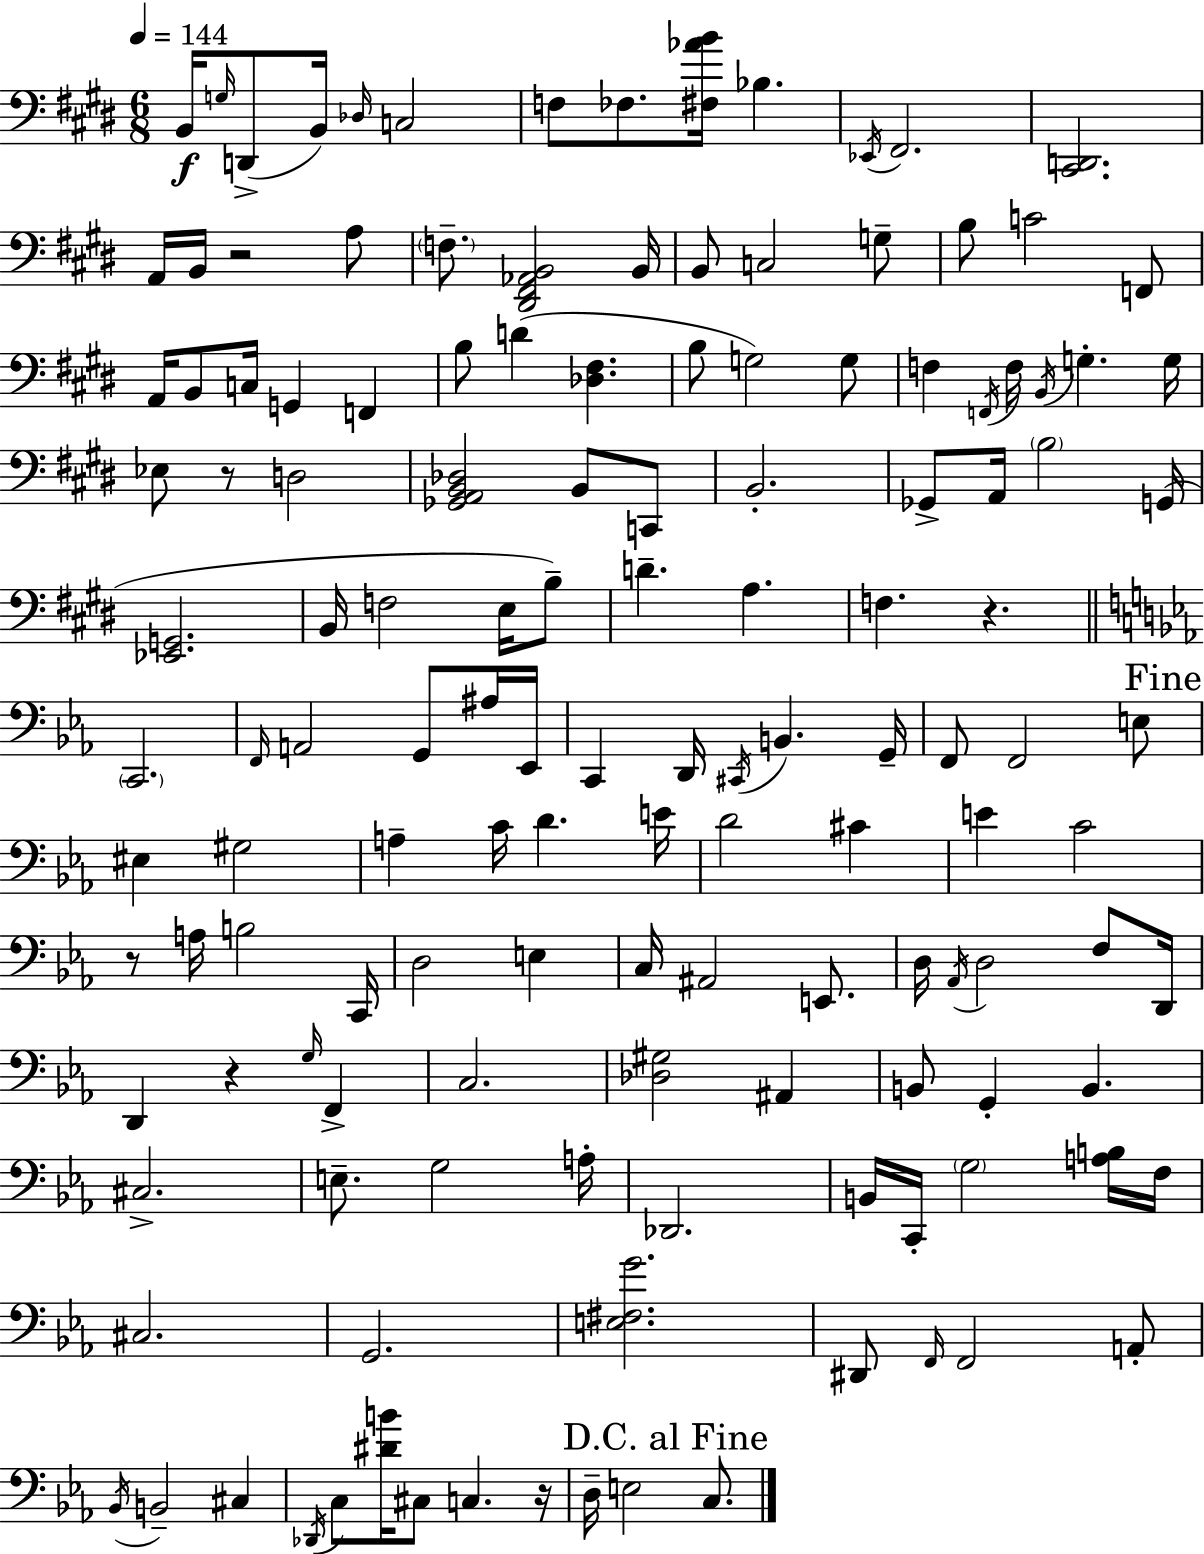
X:1
T:
M:6/8
L:1/8
Q:1/4=144
K:E clef=bass
!f!B,,/2 {=G,/2} (!accent!=D,, B,,/2) {_D,/2} =C,4 | =F, _F,3/2 [^F,_AB]/2 _B,3 | {/_E,,/2} F,,6 | [C,,=D,,]6 |
A,,/2 B,,/2 z4 A, | !tenuto!=F,3/2 [D,,^F,,_A,,B,,]4 B,,/2 | B,, =C,4 !tenuto!=G, | B, =C4 =F,, |
A,,/2 B,, =C,/2 =G,,2 =F,,2 | B, (=D2 [_D,F,]3 | B, =G,4) =G, | =F,2 {/=F,,/2} =F,/2 {/B,,/2} .=G,3 =G,/2 |
_E, z =D,4 | [_G,,A,,B,,_D,]4 B,, =C,, | .B,,6 | !accent!_G,, A,,/2 B,4 (=G,,/2 |
[_E,,=G,,]6 | B,,/2 =F,4 E,/2 !tenuto!B,) | !tenuto!=D3 A,3 | =F,3 z3 ||
K:Cm clef=bass
C,,6 | {F,,/2} =A,,4 G,, ^A,/2 E,,/2 | C,,2 D,,/2 {/^C,,/2} =B,,3 !tenuto!G,,/2 | F,, F,,4 =E, "^Fine"|
^E,2 ^G,4 | !tenuto!=A,2 C/2 D3 =E/2 | D4 ^C2 | =E2 C4 |
z =A,/2 =B,4 C,,/2 | D,4 =E,2 | C,/2 ^A,,4 =E,,3/2 | D,/2 {/A,,/2} D,4 F, D,,/2 |
D,,2 z2 {G,/2} !accent!F,,2 | C,6 | [_D,^G,]4 ^A,,2 | =B,, .G,,2 =B,,3 |
!accent!^C,6 | !tenuto!=E,3/2 G,4 .=A,/2 | _D,,6 | =B,,/2 .C,,/2 G,4 [=A,=B,]/2 F,/2 |
^C,6 | G,,6 | [=E,^F,G]6 | ^D,, {F,,/2} F,,4 .=A,, |
{/B,,/2} !tenuto!=B,,4 ^C,2 | {/_D,,/2} C, [^D=B]/2 ^C, =C,3 z/2 | !tenuto!D,/2 =E,4 C,3/2 "^D.C. al Fine"|]